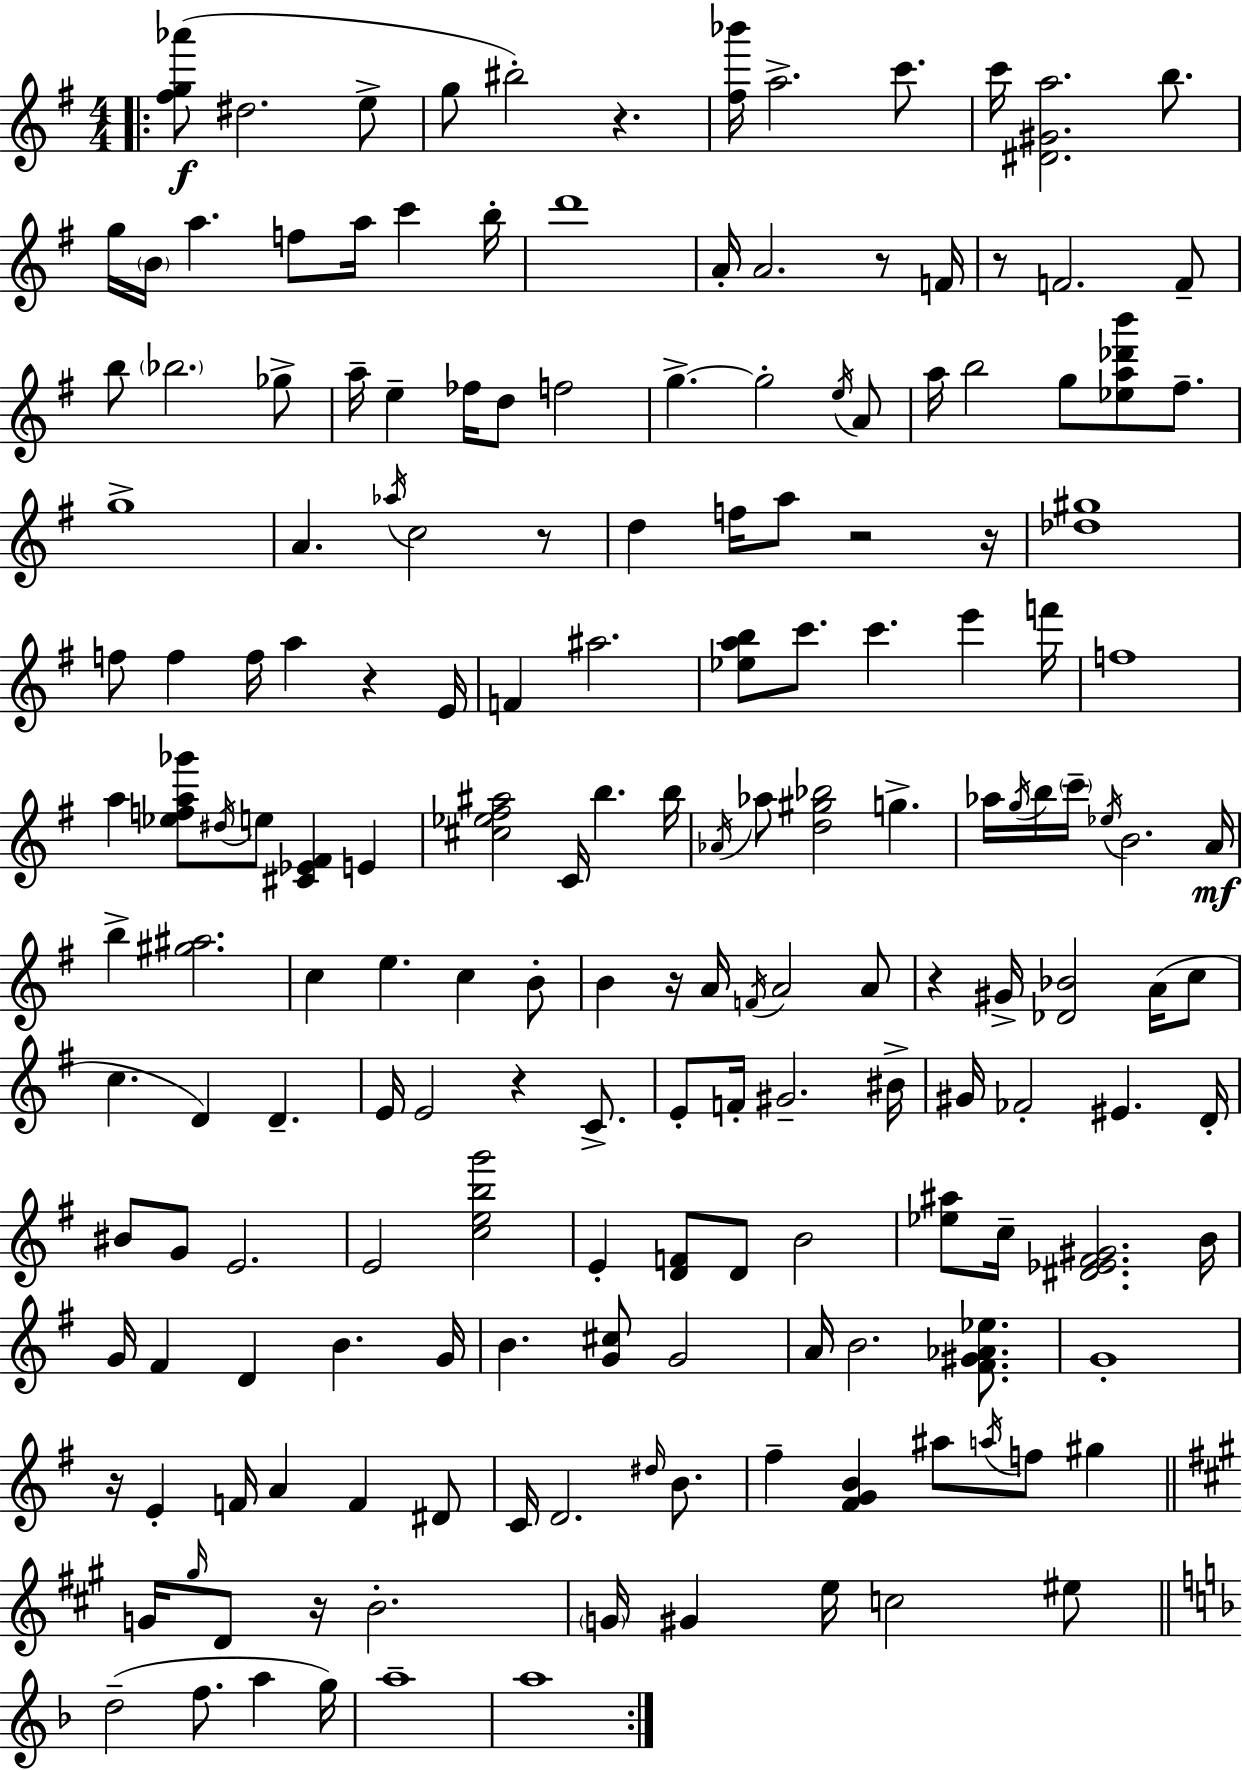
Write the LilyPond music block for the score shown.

{
  \clef treble
  \numericTimeSignature
  \time 4/4
  \key g \major
  \repeat volta 2 { \bar ".|:" <fis'' g'' aes'''>8(\f dis''2. e''8-> | g''8 bis''2-.) r4. | <fis'' bes'''>16 a''2.-> c'''8. | c'''16 <dis' gis' a''>2. b''8. | \break g''16 \parenthesize b'16 a''4. f''8 a''16 c'''4 b''16-. | d'''1 | a'16-. a'2. r8 f'16 | r8 f'2. f'8-- | \break b''8 \parenthesize bes''2. ges''8-> | a''16-- e''4-- fes''16 d''8 f''2 | g''4.->~ g''2-. \acciaccatura { e''16 } a'8 | a''16 b''2 g''8 <ees'' a'' des''' b'''>8 fis''8.-- | \break g''1-> | a'4. \acciaccatura { aes''16 } c''2 r8 | d''4 f''16 a''8 r2 r16 | <des'' gis''>1 | \break f''8 f''4 f''16 a''4 r4 e'16 | f'4 ais''2. | <ees'' a'' b''>8 c'''8. c'''4. e'''4 f'''16 | f''1 | \break a''4 <ees'' f'' a'' ges'''>8 \acciaccatura { dis''16 } e''8 <cis' ees' fis'>4 e'4 | <cis'' ees'' fis'' ais''>2 c'16 b''4. b''16 | \acciaccatura { aes'16 } aes''8 <d'' gis'' bes''>2 g''4.-> | aes''16 \acciaccatura { g''16 } b''16 \parenthesize c'''16-- \acciaccatura { ees''16 } b'2. a'16\mf | \break b''4-> <gis'' ais''>2. | c''4 e''4. c''4 b'8-. | b'4 r16 a'16 \acciaccatura { f'16 } a'2 a'8 | r4 gis'16-> <des' bes'>2 a'16( c''8 | \break c''4. d'4) d'4.-- | e'16 e'2 r4 c'8.-> | e'8-. f'16-. gis'2.-- bis'16-> | gis'16 fes'2-. eis'4. d'16-. | \break bis'8 g'8 e'2. | e'2 <c'' e'' b'' g'''>2 | e'4-. <d' f'>8 d'8 b'2 | <ees'' ais''>8 c''16-- <dis' ees' fis' gis'>2. b'16 | \break g'16 fis'4 d'4 b'4. g'16 | b'4. <g' cis''>8 g'2 | a'16 b'2. <fis' gis' aes' ees''>8. | g'1-. | \break r16 e'4-. f'16 a'4 f'4 dis'8 | c'16 d'2. \grace { dis''16 } b'8. | fis''4-- <fis' g' b'>4 ais''8 \acciaccatura { a''16 } f''8 gis''4 | \bar "||" \break \key a \major g'16 \grace { gis''16 } d'8 r16 b'2.-. | \parenthesize g'16 gis'4 e''16 c''2 eis''8 | \bar "||" \break \key d \minor d''2--( f''8. a''4 g''16) | a''1-- | a''1 | }
}